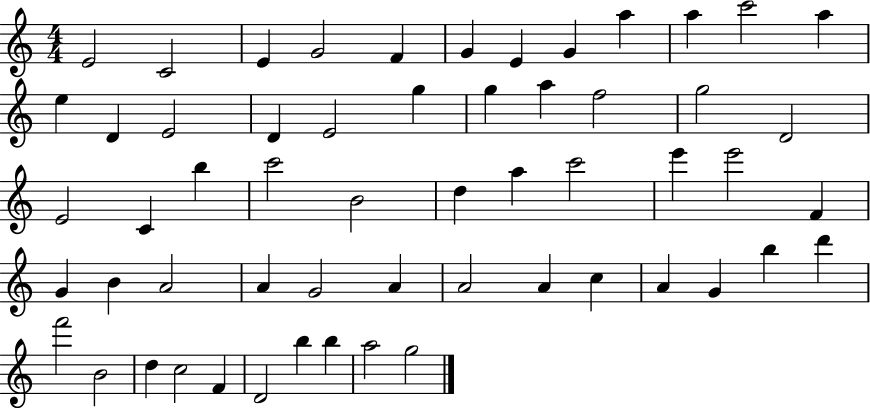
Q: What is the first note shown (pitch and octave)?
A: E4